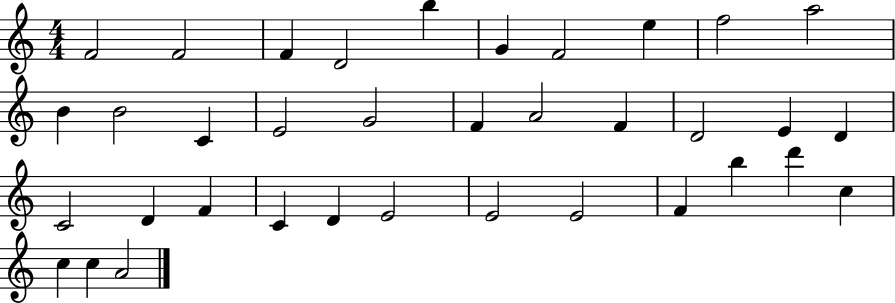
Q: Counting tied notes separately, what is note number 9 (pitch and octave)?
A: F5